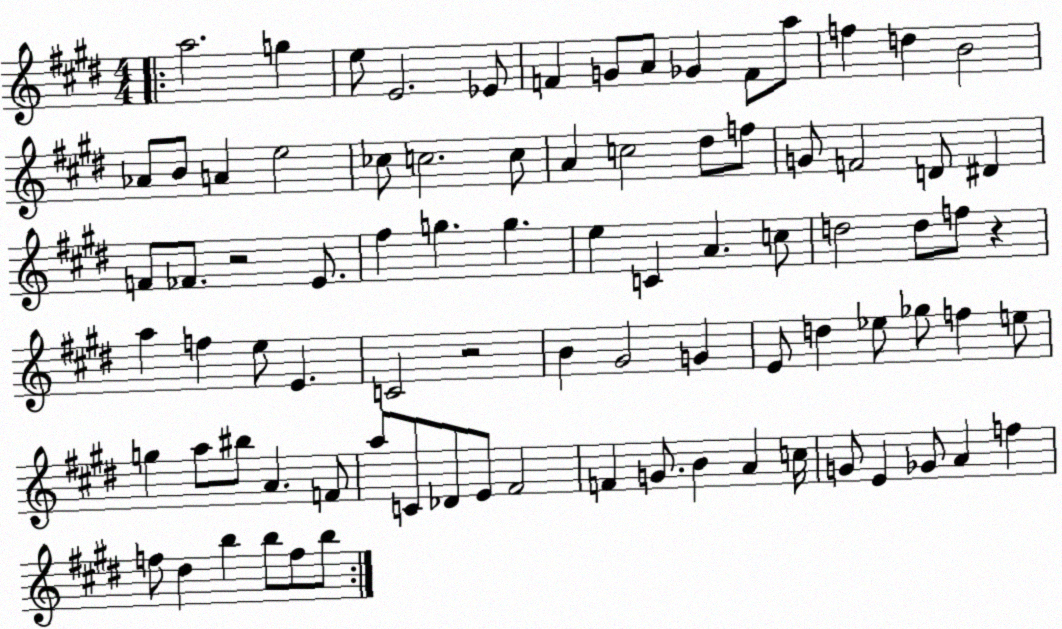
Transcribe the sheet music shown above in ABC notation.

X:1
T:
M:4/4
L:1/8
K:E
|: a6 =g2 | e E6 _E | =F2 =G A _G2 =F a | =f2 =d2 B4 |
_A B =A2 e4 | _c =c6 =c | A2 =c4 d =f | =G =F4 =D ^D2 |
=F _F3/2 z4 E3/2 | f2 =g3 =g3 | e2 =C2 A3 =c | =d4 =d =f z2 |
a2 =f2 e E3 | =C4 z4 | B2 G4 =G2 | E =d2 _e _g =f2 =e |
=g2 a ^b A3 =F | a =C _D E F4 | =F2 =G3/2 B2 A2 =c/2 | =G E2 _G A2 =f2 |
=f d2 b2 b =f b :|